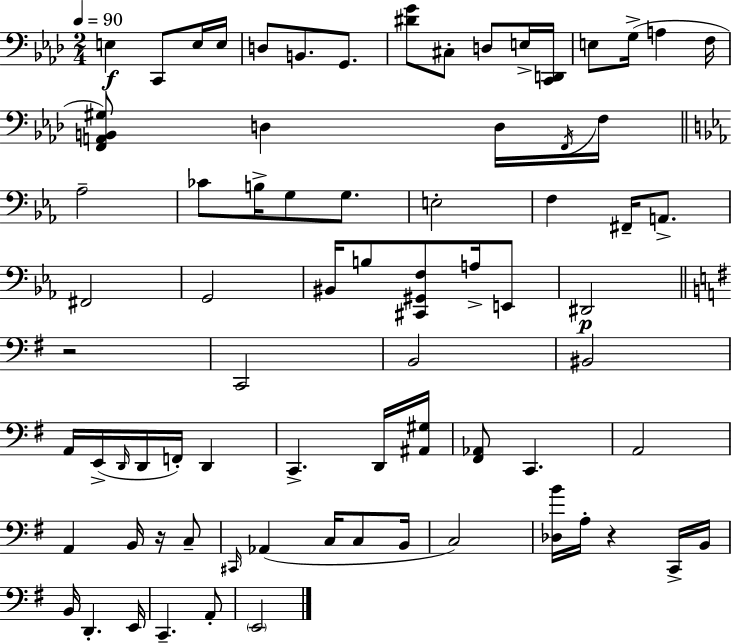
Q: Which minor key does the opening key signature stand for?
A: F minor